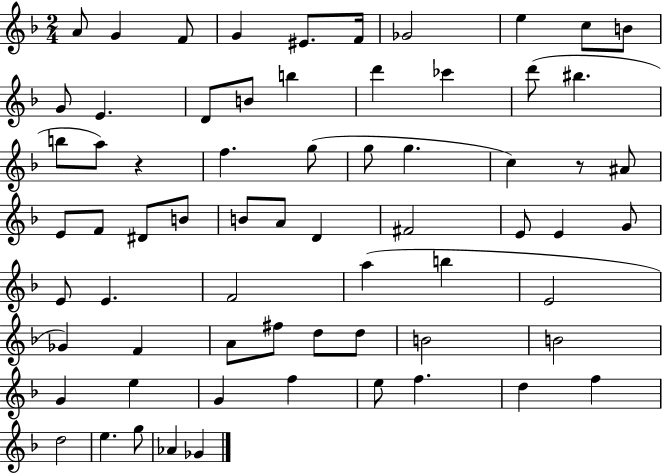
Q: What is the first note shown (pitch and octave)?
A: A4